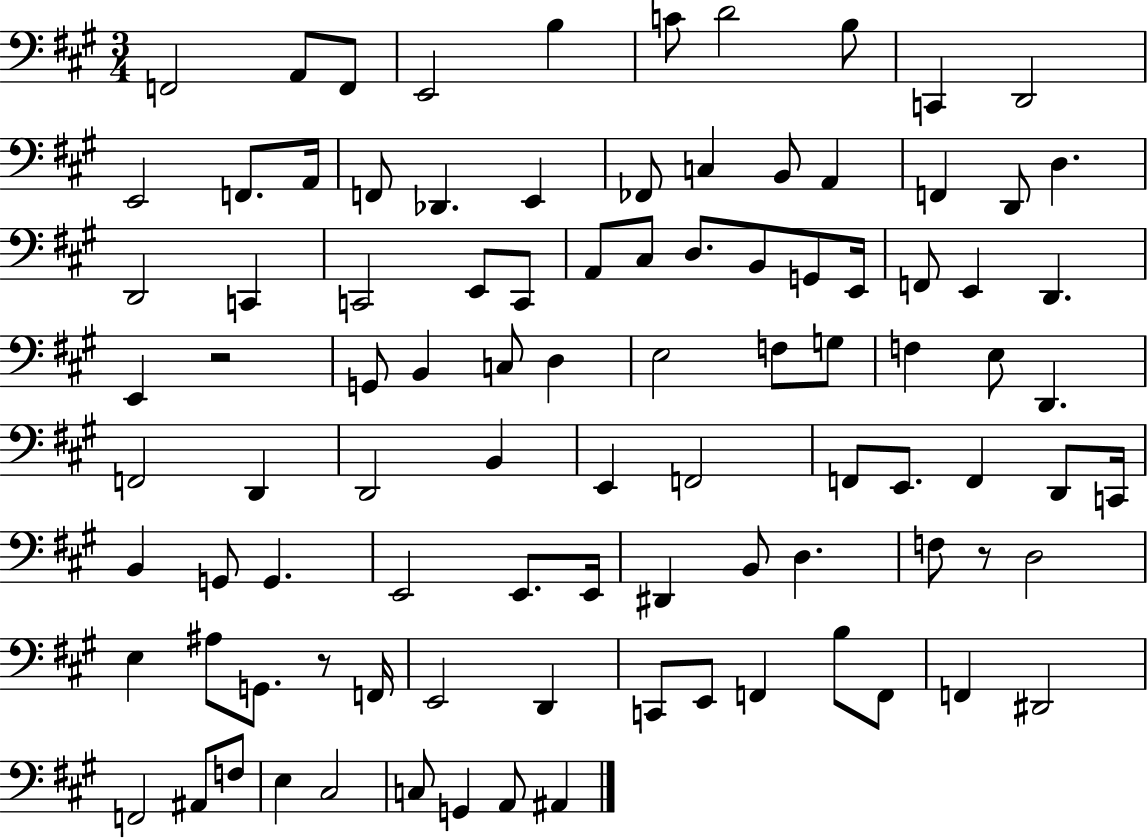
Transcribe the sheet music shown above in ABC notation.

X:1
T:
M:3/4
L:1/8
K:A clef=bass
=F,,4 A,, =F,, | E,,4 B,2 | =C D4 B, | =C,,2 D,,4 |
E,,4 =F,,3/2 A,,/2 | =F,, _D,,3 E,,2 | _F,, =C,2 B,, A,,2 | =F,,2 D,, D,3 |
D,,4 =C,,2 | =C,,4 E,, =C,, | A,, C, D,3/2 B,, =G,, E,,/2 | =F,, E,,2 D,,3 |
E,,2 z4 | =G,, B,,2 =C, D,2 | E,4 =F, =G, | =F,2 E, D,,3 |
=F,,4 D,,2 | D,,4 B,,2 | E,,2 =F,,4 | =F,, E,,3/2 =F,,2 D,, =C,,/2 |
B,,2 =G,, =G,,3 | E,,4 E,,3/2 E,,/2 | ^D,,2 B,, =D,3 | =F, z D,4 |
E,2 ^A, =G,,3/2 z =F,,/2 | E,,4 D,,2 | =C,, E,, =F,,2 B, =F,, | =F,,2 ^D,,4 |
=F,,4 ^A,, =F, | E,2 C,4 | =C, =G,,2 A,, ^A,,2 |]